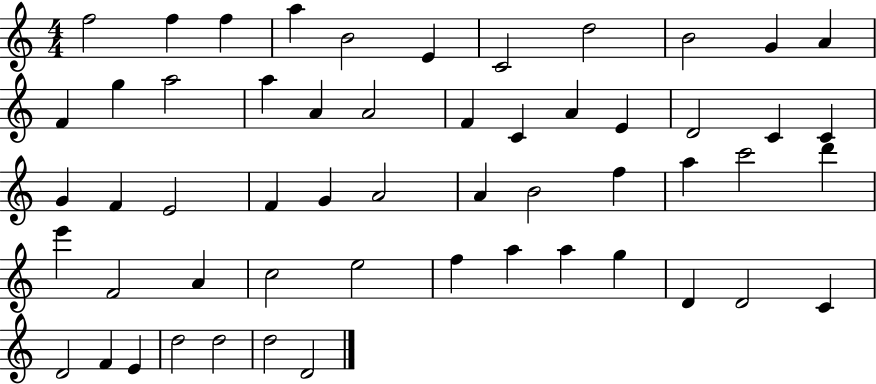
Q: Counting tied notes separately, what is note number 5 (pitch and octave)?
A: B4